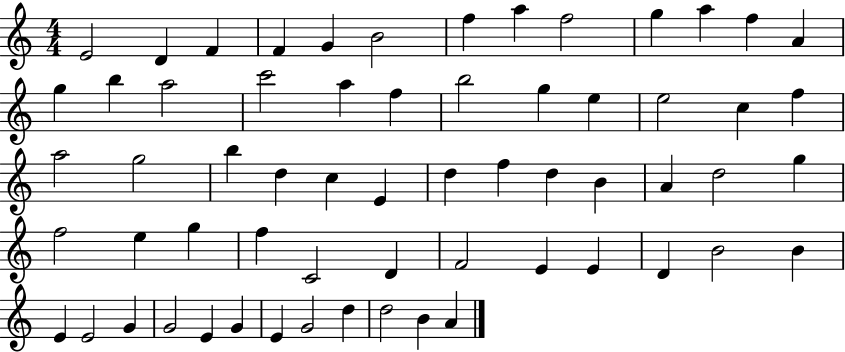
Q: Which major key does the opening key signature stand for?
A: C major